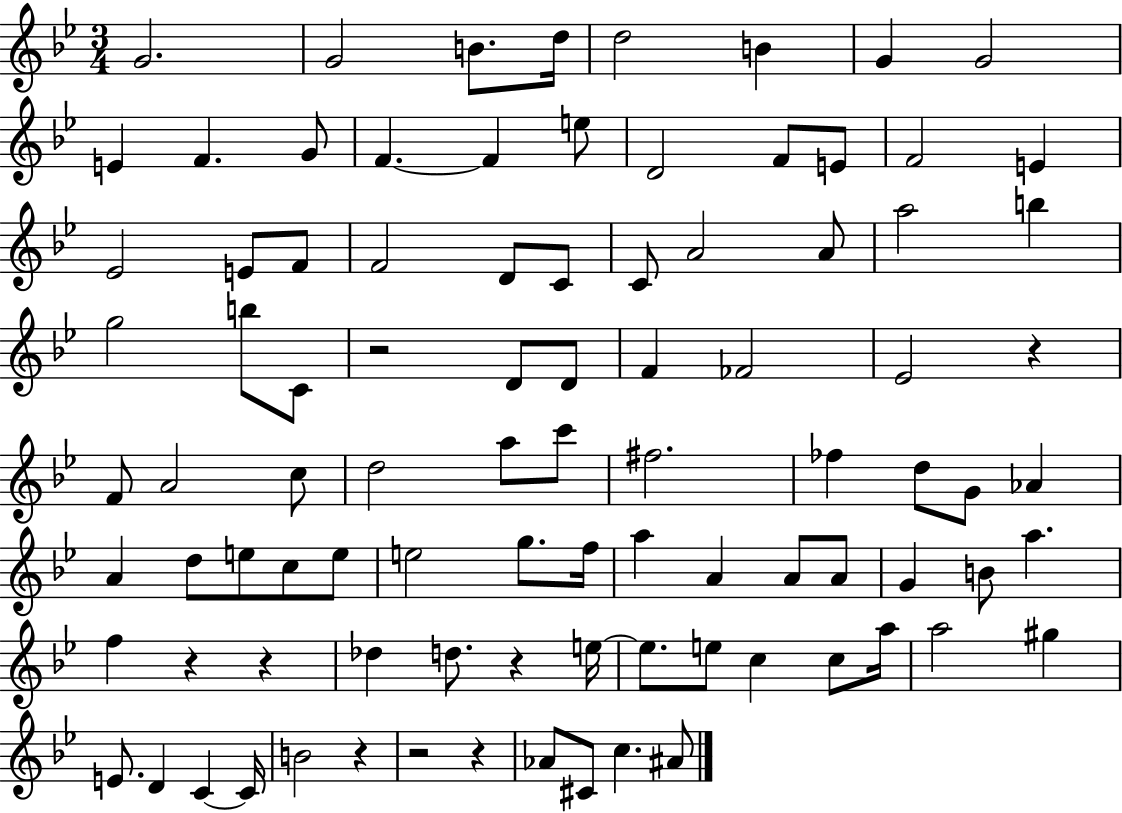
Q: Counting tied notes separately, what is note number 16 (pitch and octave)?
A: F4